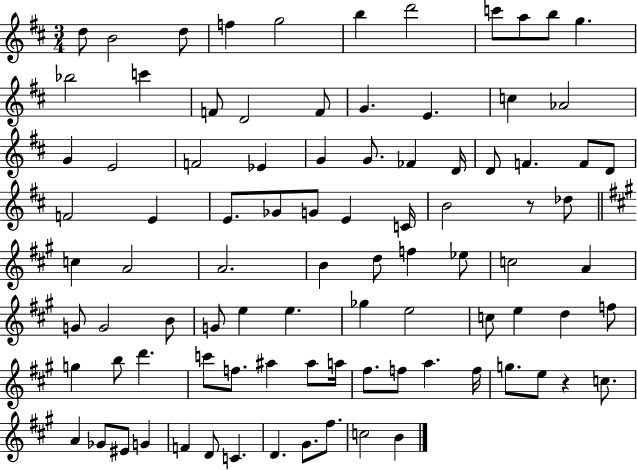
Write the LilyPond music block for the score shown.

{
  \clef treble
  \numericTimeSignature
  \time 3/4
  \key d \major
  d''8 b'2 d''8 | f''4 g''2 | b''4 d'''2 | c'''8 a''8 b''8 g''4. | \break bes''2 c'''4 | f'8 d'2 f'8 | g'4. e'4. | c''4 aes'2 | \break g'4 e'2 | f'2 ees'4 | g'4 g'8. fes'4 d'16 | d'8 f'4. f'8 d'8 | \break f'2 e'4 | e'8. ges'8 g'8 e'4 c'16 | b'2 r8 des''8 | \bar "||" \break \key a \major c''4 a'2 | a'2. | b'4 d''8 f''4 ees''8 | c''2 a'4 | \break g'8 g'2 b'8 | g'8 e''4 e''4. | ges''4 e''2 | c''8 e''4 d''4 f''8 | \break g''4 b''8 d'''4. | c'''8 f''8. ais''4 ais''8 a''16 | fis''8. f''8 a''4. f''16 | g''8. e''8 r4 c''8. | \break a'4 ges'8 eis'8 g'4 | f'4 d'8 c'4. | d'4. gis'8. fis''8. | c''2 b'4 | \break \bar "|."
}